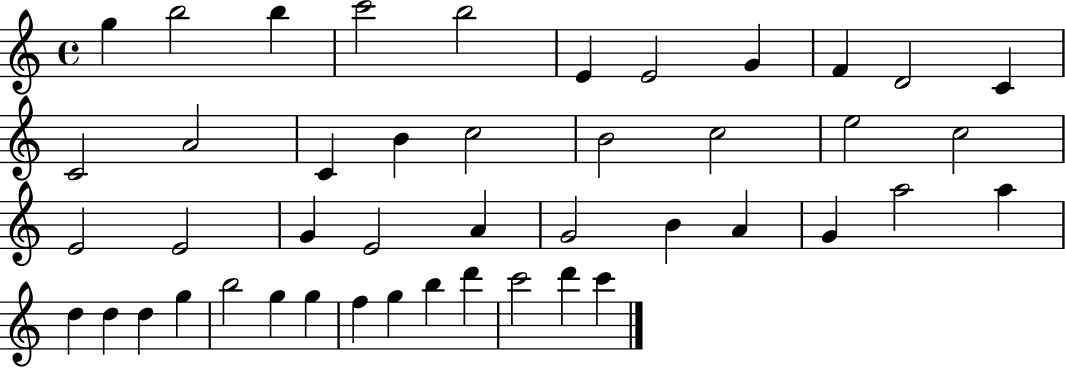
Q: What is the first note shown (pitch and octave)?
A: G5